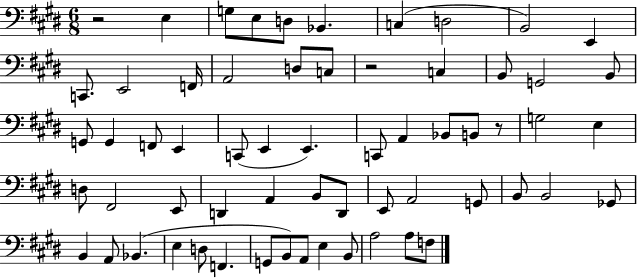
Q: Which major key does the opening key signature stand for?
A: E major